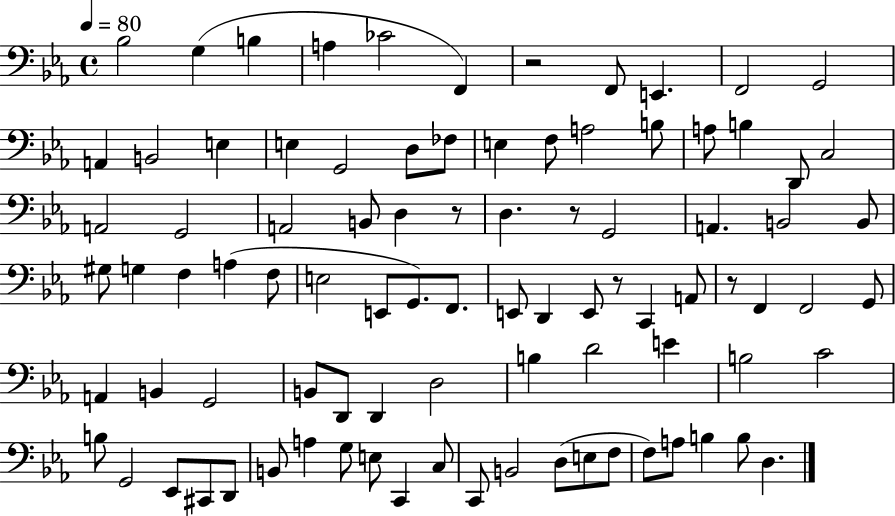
{
  \clef bass
  \time 4/4
  \defaultTimeSignature
  \key ees \major
  \tempo 4 = 80
  bes2 g4( b4 | a4 ces'2 f,4) | r2 f,8 e,4. | f,2 g,2 | \break a,4 b,2 e4 | e4 g,2 d8 fes8 | e4 f8 a2 b8 | a8 b4 d,8 c2 | \break a,2 g,2 | a,2 b,8 d4 r8 | d4. r8 g,2 | a,4. b,2 b,8 | \break gis8 g4 f4 a4( f8 | e2 e,8 g,8.) f,8. | e,8 d,4 e,8 r8 c,4 a,8 | r8 f,4 f,2 g,8 | \break a,4 b,4 g,2 | b,8 d,8 d,4 d2 | b4 d'2 e'4 | b2 c'2 | \break b8 g,2 ees,8 cis,8 d,8 | b,8 a4 g8 e8 c,4 c8 | c,8 b,2 d8( e8 f8 | f8) a8 b4 b8 d4. | \break \bar "|."
}